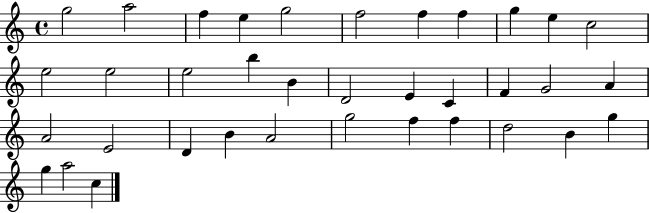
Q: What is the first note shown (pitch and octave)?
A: G5